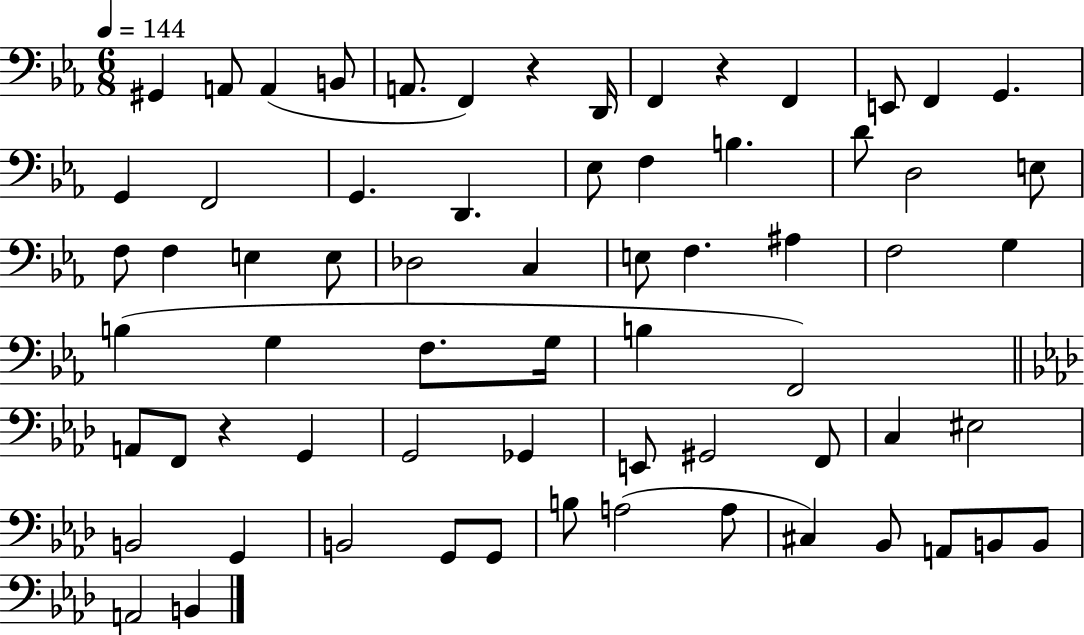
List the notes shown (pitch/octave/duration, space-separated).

G#2/q A2/e A2/q B2/e A2/e. F2/q R/q D2/s F2/q R/q F2/q E2/e F2/q G2/q. G2/q F2/h G2/q. D2/q. Eb3/e F3/q B3/q. D4/e D3/h E3/e F3/e F3/q E3/q E3/e Db3/h C3/q E3/e F3/q. A#3/q F3/h G3/q B3/q G3/q F3/e. G3/s B3/q F2/h A2/e F2/e R/q G2/q G2/h Gb2/q E2/e G#2/h F2/e C3/q E#3/h B2/h G2/q B2/h G2/e G2/e B3/e A3/h A3/e C#3/q Bb2/e A2/e B2/e B2/e A2/h B2/q